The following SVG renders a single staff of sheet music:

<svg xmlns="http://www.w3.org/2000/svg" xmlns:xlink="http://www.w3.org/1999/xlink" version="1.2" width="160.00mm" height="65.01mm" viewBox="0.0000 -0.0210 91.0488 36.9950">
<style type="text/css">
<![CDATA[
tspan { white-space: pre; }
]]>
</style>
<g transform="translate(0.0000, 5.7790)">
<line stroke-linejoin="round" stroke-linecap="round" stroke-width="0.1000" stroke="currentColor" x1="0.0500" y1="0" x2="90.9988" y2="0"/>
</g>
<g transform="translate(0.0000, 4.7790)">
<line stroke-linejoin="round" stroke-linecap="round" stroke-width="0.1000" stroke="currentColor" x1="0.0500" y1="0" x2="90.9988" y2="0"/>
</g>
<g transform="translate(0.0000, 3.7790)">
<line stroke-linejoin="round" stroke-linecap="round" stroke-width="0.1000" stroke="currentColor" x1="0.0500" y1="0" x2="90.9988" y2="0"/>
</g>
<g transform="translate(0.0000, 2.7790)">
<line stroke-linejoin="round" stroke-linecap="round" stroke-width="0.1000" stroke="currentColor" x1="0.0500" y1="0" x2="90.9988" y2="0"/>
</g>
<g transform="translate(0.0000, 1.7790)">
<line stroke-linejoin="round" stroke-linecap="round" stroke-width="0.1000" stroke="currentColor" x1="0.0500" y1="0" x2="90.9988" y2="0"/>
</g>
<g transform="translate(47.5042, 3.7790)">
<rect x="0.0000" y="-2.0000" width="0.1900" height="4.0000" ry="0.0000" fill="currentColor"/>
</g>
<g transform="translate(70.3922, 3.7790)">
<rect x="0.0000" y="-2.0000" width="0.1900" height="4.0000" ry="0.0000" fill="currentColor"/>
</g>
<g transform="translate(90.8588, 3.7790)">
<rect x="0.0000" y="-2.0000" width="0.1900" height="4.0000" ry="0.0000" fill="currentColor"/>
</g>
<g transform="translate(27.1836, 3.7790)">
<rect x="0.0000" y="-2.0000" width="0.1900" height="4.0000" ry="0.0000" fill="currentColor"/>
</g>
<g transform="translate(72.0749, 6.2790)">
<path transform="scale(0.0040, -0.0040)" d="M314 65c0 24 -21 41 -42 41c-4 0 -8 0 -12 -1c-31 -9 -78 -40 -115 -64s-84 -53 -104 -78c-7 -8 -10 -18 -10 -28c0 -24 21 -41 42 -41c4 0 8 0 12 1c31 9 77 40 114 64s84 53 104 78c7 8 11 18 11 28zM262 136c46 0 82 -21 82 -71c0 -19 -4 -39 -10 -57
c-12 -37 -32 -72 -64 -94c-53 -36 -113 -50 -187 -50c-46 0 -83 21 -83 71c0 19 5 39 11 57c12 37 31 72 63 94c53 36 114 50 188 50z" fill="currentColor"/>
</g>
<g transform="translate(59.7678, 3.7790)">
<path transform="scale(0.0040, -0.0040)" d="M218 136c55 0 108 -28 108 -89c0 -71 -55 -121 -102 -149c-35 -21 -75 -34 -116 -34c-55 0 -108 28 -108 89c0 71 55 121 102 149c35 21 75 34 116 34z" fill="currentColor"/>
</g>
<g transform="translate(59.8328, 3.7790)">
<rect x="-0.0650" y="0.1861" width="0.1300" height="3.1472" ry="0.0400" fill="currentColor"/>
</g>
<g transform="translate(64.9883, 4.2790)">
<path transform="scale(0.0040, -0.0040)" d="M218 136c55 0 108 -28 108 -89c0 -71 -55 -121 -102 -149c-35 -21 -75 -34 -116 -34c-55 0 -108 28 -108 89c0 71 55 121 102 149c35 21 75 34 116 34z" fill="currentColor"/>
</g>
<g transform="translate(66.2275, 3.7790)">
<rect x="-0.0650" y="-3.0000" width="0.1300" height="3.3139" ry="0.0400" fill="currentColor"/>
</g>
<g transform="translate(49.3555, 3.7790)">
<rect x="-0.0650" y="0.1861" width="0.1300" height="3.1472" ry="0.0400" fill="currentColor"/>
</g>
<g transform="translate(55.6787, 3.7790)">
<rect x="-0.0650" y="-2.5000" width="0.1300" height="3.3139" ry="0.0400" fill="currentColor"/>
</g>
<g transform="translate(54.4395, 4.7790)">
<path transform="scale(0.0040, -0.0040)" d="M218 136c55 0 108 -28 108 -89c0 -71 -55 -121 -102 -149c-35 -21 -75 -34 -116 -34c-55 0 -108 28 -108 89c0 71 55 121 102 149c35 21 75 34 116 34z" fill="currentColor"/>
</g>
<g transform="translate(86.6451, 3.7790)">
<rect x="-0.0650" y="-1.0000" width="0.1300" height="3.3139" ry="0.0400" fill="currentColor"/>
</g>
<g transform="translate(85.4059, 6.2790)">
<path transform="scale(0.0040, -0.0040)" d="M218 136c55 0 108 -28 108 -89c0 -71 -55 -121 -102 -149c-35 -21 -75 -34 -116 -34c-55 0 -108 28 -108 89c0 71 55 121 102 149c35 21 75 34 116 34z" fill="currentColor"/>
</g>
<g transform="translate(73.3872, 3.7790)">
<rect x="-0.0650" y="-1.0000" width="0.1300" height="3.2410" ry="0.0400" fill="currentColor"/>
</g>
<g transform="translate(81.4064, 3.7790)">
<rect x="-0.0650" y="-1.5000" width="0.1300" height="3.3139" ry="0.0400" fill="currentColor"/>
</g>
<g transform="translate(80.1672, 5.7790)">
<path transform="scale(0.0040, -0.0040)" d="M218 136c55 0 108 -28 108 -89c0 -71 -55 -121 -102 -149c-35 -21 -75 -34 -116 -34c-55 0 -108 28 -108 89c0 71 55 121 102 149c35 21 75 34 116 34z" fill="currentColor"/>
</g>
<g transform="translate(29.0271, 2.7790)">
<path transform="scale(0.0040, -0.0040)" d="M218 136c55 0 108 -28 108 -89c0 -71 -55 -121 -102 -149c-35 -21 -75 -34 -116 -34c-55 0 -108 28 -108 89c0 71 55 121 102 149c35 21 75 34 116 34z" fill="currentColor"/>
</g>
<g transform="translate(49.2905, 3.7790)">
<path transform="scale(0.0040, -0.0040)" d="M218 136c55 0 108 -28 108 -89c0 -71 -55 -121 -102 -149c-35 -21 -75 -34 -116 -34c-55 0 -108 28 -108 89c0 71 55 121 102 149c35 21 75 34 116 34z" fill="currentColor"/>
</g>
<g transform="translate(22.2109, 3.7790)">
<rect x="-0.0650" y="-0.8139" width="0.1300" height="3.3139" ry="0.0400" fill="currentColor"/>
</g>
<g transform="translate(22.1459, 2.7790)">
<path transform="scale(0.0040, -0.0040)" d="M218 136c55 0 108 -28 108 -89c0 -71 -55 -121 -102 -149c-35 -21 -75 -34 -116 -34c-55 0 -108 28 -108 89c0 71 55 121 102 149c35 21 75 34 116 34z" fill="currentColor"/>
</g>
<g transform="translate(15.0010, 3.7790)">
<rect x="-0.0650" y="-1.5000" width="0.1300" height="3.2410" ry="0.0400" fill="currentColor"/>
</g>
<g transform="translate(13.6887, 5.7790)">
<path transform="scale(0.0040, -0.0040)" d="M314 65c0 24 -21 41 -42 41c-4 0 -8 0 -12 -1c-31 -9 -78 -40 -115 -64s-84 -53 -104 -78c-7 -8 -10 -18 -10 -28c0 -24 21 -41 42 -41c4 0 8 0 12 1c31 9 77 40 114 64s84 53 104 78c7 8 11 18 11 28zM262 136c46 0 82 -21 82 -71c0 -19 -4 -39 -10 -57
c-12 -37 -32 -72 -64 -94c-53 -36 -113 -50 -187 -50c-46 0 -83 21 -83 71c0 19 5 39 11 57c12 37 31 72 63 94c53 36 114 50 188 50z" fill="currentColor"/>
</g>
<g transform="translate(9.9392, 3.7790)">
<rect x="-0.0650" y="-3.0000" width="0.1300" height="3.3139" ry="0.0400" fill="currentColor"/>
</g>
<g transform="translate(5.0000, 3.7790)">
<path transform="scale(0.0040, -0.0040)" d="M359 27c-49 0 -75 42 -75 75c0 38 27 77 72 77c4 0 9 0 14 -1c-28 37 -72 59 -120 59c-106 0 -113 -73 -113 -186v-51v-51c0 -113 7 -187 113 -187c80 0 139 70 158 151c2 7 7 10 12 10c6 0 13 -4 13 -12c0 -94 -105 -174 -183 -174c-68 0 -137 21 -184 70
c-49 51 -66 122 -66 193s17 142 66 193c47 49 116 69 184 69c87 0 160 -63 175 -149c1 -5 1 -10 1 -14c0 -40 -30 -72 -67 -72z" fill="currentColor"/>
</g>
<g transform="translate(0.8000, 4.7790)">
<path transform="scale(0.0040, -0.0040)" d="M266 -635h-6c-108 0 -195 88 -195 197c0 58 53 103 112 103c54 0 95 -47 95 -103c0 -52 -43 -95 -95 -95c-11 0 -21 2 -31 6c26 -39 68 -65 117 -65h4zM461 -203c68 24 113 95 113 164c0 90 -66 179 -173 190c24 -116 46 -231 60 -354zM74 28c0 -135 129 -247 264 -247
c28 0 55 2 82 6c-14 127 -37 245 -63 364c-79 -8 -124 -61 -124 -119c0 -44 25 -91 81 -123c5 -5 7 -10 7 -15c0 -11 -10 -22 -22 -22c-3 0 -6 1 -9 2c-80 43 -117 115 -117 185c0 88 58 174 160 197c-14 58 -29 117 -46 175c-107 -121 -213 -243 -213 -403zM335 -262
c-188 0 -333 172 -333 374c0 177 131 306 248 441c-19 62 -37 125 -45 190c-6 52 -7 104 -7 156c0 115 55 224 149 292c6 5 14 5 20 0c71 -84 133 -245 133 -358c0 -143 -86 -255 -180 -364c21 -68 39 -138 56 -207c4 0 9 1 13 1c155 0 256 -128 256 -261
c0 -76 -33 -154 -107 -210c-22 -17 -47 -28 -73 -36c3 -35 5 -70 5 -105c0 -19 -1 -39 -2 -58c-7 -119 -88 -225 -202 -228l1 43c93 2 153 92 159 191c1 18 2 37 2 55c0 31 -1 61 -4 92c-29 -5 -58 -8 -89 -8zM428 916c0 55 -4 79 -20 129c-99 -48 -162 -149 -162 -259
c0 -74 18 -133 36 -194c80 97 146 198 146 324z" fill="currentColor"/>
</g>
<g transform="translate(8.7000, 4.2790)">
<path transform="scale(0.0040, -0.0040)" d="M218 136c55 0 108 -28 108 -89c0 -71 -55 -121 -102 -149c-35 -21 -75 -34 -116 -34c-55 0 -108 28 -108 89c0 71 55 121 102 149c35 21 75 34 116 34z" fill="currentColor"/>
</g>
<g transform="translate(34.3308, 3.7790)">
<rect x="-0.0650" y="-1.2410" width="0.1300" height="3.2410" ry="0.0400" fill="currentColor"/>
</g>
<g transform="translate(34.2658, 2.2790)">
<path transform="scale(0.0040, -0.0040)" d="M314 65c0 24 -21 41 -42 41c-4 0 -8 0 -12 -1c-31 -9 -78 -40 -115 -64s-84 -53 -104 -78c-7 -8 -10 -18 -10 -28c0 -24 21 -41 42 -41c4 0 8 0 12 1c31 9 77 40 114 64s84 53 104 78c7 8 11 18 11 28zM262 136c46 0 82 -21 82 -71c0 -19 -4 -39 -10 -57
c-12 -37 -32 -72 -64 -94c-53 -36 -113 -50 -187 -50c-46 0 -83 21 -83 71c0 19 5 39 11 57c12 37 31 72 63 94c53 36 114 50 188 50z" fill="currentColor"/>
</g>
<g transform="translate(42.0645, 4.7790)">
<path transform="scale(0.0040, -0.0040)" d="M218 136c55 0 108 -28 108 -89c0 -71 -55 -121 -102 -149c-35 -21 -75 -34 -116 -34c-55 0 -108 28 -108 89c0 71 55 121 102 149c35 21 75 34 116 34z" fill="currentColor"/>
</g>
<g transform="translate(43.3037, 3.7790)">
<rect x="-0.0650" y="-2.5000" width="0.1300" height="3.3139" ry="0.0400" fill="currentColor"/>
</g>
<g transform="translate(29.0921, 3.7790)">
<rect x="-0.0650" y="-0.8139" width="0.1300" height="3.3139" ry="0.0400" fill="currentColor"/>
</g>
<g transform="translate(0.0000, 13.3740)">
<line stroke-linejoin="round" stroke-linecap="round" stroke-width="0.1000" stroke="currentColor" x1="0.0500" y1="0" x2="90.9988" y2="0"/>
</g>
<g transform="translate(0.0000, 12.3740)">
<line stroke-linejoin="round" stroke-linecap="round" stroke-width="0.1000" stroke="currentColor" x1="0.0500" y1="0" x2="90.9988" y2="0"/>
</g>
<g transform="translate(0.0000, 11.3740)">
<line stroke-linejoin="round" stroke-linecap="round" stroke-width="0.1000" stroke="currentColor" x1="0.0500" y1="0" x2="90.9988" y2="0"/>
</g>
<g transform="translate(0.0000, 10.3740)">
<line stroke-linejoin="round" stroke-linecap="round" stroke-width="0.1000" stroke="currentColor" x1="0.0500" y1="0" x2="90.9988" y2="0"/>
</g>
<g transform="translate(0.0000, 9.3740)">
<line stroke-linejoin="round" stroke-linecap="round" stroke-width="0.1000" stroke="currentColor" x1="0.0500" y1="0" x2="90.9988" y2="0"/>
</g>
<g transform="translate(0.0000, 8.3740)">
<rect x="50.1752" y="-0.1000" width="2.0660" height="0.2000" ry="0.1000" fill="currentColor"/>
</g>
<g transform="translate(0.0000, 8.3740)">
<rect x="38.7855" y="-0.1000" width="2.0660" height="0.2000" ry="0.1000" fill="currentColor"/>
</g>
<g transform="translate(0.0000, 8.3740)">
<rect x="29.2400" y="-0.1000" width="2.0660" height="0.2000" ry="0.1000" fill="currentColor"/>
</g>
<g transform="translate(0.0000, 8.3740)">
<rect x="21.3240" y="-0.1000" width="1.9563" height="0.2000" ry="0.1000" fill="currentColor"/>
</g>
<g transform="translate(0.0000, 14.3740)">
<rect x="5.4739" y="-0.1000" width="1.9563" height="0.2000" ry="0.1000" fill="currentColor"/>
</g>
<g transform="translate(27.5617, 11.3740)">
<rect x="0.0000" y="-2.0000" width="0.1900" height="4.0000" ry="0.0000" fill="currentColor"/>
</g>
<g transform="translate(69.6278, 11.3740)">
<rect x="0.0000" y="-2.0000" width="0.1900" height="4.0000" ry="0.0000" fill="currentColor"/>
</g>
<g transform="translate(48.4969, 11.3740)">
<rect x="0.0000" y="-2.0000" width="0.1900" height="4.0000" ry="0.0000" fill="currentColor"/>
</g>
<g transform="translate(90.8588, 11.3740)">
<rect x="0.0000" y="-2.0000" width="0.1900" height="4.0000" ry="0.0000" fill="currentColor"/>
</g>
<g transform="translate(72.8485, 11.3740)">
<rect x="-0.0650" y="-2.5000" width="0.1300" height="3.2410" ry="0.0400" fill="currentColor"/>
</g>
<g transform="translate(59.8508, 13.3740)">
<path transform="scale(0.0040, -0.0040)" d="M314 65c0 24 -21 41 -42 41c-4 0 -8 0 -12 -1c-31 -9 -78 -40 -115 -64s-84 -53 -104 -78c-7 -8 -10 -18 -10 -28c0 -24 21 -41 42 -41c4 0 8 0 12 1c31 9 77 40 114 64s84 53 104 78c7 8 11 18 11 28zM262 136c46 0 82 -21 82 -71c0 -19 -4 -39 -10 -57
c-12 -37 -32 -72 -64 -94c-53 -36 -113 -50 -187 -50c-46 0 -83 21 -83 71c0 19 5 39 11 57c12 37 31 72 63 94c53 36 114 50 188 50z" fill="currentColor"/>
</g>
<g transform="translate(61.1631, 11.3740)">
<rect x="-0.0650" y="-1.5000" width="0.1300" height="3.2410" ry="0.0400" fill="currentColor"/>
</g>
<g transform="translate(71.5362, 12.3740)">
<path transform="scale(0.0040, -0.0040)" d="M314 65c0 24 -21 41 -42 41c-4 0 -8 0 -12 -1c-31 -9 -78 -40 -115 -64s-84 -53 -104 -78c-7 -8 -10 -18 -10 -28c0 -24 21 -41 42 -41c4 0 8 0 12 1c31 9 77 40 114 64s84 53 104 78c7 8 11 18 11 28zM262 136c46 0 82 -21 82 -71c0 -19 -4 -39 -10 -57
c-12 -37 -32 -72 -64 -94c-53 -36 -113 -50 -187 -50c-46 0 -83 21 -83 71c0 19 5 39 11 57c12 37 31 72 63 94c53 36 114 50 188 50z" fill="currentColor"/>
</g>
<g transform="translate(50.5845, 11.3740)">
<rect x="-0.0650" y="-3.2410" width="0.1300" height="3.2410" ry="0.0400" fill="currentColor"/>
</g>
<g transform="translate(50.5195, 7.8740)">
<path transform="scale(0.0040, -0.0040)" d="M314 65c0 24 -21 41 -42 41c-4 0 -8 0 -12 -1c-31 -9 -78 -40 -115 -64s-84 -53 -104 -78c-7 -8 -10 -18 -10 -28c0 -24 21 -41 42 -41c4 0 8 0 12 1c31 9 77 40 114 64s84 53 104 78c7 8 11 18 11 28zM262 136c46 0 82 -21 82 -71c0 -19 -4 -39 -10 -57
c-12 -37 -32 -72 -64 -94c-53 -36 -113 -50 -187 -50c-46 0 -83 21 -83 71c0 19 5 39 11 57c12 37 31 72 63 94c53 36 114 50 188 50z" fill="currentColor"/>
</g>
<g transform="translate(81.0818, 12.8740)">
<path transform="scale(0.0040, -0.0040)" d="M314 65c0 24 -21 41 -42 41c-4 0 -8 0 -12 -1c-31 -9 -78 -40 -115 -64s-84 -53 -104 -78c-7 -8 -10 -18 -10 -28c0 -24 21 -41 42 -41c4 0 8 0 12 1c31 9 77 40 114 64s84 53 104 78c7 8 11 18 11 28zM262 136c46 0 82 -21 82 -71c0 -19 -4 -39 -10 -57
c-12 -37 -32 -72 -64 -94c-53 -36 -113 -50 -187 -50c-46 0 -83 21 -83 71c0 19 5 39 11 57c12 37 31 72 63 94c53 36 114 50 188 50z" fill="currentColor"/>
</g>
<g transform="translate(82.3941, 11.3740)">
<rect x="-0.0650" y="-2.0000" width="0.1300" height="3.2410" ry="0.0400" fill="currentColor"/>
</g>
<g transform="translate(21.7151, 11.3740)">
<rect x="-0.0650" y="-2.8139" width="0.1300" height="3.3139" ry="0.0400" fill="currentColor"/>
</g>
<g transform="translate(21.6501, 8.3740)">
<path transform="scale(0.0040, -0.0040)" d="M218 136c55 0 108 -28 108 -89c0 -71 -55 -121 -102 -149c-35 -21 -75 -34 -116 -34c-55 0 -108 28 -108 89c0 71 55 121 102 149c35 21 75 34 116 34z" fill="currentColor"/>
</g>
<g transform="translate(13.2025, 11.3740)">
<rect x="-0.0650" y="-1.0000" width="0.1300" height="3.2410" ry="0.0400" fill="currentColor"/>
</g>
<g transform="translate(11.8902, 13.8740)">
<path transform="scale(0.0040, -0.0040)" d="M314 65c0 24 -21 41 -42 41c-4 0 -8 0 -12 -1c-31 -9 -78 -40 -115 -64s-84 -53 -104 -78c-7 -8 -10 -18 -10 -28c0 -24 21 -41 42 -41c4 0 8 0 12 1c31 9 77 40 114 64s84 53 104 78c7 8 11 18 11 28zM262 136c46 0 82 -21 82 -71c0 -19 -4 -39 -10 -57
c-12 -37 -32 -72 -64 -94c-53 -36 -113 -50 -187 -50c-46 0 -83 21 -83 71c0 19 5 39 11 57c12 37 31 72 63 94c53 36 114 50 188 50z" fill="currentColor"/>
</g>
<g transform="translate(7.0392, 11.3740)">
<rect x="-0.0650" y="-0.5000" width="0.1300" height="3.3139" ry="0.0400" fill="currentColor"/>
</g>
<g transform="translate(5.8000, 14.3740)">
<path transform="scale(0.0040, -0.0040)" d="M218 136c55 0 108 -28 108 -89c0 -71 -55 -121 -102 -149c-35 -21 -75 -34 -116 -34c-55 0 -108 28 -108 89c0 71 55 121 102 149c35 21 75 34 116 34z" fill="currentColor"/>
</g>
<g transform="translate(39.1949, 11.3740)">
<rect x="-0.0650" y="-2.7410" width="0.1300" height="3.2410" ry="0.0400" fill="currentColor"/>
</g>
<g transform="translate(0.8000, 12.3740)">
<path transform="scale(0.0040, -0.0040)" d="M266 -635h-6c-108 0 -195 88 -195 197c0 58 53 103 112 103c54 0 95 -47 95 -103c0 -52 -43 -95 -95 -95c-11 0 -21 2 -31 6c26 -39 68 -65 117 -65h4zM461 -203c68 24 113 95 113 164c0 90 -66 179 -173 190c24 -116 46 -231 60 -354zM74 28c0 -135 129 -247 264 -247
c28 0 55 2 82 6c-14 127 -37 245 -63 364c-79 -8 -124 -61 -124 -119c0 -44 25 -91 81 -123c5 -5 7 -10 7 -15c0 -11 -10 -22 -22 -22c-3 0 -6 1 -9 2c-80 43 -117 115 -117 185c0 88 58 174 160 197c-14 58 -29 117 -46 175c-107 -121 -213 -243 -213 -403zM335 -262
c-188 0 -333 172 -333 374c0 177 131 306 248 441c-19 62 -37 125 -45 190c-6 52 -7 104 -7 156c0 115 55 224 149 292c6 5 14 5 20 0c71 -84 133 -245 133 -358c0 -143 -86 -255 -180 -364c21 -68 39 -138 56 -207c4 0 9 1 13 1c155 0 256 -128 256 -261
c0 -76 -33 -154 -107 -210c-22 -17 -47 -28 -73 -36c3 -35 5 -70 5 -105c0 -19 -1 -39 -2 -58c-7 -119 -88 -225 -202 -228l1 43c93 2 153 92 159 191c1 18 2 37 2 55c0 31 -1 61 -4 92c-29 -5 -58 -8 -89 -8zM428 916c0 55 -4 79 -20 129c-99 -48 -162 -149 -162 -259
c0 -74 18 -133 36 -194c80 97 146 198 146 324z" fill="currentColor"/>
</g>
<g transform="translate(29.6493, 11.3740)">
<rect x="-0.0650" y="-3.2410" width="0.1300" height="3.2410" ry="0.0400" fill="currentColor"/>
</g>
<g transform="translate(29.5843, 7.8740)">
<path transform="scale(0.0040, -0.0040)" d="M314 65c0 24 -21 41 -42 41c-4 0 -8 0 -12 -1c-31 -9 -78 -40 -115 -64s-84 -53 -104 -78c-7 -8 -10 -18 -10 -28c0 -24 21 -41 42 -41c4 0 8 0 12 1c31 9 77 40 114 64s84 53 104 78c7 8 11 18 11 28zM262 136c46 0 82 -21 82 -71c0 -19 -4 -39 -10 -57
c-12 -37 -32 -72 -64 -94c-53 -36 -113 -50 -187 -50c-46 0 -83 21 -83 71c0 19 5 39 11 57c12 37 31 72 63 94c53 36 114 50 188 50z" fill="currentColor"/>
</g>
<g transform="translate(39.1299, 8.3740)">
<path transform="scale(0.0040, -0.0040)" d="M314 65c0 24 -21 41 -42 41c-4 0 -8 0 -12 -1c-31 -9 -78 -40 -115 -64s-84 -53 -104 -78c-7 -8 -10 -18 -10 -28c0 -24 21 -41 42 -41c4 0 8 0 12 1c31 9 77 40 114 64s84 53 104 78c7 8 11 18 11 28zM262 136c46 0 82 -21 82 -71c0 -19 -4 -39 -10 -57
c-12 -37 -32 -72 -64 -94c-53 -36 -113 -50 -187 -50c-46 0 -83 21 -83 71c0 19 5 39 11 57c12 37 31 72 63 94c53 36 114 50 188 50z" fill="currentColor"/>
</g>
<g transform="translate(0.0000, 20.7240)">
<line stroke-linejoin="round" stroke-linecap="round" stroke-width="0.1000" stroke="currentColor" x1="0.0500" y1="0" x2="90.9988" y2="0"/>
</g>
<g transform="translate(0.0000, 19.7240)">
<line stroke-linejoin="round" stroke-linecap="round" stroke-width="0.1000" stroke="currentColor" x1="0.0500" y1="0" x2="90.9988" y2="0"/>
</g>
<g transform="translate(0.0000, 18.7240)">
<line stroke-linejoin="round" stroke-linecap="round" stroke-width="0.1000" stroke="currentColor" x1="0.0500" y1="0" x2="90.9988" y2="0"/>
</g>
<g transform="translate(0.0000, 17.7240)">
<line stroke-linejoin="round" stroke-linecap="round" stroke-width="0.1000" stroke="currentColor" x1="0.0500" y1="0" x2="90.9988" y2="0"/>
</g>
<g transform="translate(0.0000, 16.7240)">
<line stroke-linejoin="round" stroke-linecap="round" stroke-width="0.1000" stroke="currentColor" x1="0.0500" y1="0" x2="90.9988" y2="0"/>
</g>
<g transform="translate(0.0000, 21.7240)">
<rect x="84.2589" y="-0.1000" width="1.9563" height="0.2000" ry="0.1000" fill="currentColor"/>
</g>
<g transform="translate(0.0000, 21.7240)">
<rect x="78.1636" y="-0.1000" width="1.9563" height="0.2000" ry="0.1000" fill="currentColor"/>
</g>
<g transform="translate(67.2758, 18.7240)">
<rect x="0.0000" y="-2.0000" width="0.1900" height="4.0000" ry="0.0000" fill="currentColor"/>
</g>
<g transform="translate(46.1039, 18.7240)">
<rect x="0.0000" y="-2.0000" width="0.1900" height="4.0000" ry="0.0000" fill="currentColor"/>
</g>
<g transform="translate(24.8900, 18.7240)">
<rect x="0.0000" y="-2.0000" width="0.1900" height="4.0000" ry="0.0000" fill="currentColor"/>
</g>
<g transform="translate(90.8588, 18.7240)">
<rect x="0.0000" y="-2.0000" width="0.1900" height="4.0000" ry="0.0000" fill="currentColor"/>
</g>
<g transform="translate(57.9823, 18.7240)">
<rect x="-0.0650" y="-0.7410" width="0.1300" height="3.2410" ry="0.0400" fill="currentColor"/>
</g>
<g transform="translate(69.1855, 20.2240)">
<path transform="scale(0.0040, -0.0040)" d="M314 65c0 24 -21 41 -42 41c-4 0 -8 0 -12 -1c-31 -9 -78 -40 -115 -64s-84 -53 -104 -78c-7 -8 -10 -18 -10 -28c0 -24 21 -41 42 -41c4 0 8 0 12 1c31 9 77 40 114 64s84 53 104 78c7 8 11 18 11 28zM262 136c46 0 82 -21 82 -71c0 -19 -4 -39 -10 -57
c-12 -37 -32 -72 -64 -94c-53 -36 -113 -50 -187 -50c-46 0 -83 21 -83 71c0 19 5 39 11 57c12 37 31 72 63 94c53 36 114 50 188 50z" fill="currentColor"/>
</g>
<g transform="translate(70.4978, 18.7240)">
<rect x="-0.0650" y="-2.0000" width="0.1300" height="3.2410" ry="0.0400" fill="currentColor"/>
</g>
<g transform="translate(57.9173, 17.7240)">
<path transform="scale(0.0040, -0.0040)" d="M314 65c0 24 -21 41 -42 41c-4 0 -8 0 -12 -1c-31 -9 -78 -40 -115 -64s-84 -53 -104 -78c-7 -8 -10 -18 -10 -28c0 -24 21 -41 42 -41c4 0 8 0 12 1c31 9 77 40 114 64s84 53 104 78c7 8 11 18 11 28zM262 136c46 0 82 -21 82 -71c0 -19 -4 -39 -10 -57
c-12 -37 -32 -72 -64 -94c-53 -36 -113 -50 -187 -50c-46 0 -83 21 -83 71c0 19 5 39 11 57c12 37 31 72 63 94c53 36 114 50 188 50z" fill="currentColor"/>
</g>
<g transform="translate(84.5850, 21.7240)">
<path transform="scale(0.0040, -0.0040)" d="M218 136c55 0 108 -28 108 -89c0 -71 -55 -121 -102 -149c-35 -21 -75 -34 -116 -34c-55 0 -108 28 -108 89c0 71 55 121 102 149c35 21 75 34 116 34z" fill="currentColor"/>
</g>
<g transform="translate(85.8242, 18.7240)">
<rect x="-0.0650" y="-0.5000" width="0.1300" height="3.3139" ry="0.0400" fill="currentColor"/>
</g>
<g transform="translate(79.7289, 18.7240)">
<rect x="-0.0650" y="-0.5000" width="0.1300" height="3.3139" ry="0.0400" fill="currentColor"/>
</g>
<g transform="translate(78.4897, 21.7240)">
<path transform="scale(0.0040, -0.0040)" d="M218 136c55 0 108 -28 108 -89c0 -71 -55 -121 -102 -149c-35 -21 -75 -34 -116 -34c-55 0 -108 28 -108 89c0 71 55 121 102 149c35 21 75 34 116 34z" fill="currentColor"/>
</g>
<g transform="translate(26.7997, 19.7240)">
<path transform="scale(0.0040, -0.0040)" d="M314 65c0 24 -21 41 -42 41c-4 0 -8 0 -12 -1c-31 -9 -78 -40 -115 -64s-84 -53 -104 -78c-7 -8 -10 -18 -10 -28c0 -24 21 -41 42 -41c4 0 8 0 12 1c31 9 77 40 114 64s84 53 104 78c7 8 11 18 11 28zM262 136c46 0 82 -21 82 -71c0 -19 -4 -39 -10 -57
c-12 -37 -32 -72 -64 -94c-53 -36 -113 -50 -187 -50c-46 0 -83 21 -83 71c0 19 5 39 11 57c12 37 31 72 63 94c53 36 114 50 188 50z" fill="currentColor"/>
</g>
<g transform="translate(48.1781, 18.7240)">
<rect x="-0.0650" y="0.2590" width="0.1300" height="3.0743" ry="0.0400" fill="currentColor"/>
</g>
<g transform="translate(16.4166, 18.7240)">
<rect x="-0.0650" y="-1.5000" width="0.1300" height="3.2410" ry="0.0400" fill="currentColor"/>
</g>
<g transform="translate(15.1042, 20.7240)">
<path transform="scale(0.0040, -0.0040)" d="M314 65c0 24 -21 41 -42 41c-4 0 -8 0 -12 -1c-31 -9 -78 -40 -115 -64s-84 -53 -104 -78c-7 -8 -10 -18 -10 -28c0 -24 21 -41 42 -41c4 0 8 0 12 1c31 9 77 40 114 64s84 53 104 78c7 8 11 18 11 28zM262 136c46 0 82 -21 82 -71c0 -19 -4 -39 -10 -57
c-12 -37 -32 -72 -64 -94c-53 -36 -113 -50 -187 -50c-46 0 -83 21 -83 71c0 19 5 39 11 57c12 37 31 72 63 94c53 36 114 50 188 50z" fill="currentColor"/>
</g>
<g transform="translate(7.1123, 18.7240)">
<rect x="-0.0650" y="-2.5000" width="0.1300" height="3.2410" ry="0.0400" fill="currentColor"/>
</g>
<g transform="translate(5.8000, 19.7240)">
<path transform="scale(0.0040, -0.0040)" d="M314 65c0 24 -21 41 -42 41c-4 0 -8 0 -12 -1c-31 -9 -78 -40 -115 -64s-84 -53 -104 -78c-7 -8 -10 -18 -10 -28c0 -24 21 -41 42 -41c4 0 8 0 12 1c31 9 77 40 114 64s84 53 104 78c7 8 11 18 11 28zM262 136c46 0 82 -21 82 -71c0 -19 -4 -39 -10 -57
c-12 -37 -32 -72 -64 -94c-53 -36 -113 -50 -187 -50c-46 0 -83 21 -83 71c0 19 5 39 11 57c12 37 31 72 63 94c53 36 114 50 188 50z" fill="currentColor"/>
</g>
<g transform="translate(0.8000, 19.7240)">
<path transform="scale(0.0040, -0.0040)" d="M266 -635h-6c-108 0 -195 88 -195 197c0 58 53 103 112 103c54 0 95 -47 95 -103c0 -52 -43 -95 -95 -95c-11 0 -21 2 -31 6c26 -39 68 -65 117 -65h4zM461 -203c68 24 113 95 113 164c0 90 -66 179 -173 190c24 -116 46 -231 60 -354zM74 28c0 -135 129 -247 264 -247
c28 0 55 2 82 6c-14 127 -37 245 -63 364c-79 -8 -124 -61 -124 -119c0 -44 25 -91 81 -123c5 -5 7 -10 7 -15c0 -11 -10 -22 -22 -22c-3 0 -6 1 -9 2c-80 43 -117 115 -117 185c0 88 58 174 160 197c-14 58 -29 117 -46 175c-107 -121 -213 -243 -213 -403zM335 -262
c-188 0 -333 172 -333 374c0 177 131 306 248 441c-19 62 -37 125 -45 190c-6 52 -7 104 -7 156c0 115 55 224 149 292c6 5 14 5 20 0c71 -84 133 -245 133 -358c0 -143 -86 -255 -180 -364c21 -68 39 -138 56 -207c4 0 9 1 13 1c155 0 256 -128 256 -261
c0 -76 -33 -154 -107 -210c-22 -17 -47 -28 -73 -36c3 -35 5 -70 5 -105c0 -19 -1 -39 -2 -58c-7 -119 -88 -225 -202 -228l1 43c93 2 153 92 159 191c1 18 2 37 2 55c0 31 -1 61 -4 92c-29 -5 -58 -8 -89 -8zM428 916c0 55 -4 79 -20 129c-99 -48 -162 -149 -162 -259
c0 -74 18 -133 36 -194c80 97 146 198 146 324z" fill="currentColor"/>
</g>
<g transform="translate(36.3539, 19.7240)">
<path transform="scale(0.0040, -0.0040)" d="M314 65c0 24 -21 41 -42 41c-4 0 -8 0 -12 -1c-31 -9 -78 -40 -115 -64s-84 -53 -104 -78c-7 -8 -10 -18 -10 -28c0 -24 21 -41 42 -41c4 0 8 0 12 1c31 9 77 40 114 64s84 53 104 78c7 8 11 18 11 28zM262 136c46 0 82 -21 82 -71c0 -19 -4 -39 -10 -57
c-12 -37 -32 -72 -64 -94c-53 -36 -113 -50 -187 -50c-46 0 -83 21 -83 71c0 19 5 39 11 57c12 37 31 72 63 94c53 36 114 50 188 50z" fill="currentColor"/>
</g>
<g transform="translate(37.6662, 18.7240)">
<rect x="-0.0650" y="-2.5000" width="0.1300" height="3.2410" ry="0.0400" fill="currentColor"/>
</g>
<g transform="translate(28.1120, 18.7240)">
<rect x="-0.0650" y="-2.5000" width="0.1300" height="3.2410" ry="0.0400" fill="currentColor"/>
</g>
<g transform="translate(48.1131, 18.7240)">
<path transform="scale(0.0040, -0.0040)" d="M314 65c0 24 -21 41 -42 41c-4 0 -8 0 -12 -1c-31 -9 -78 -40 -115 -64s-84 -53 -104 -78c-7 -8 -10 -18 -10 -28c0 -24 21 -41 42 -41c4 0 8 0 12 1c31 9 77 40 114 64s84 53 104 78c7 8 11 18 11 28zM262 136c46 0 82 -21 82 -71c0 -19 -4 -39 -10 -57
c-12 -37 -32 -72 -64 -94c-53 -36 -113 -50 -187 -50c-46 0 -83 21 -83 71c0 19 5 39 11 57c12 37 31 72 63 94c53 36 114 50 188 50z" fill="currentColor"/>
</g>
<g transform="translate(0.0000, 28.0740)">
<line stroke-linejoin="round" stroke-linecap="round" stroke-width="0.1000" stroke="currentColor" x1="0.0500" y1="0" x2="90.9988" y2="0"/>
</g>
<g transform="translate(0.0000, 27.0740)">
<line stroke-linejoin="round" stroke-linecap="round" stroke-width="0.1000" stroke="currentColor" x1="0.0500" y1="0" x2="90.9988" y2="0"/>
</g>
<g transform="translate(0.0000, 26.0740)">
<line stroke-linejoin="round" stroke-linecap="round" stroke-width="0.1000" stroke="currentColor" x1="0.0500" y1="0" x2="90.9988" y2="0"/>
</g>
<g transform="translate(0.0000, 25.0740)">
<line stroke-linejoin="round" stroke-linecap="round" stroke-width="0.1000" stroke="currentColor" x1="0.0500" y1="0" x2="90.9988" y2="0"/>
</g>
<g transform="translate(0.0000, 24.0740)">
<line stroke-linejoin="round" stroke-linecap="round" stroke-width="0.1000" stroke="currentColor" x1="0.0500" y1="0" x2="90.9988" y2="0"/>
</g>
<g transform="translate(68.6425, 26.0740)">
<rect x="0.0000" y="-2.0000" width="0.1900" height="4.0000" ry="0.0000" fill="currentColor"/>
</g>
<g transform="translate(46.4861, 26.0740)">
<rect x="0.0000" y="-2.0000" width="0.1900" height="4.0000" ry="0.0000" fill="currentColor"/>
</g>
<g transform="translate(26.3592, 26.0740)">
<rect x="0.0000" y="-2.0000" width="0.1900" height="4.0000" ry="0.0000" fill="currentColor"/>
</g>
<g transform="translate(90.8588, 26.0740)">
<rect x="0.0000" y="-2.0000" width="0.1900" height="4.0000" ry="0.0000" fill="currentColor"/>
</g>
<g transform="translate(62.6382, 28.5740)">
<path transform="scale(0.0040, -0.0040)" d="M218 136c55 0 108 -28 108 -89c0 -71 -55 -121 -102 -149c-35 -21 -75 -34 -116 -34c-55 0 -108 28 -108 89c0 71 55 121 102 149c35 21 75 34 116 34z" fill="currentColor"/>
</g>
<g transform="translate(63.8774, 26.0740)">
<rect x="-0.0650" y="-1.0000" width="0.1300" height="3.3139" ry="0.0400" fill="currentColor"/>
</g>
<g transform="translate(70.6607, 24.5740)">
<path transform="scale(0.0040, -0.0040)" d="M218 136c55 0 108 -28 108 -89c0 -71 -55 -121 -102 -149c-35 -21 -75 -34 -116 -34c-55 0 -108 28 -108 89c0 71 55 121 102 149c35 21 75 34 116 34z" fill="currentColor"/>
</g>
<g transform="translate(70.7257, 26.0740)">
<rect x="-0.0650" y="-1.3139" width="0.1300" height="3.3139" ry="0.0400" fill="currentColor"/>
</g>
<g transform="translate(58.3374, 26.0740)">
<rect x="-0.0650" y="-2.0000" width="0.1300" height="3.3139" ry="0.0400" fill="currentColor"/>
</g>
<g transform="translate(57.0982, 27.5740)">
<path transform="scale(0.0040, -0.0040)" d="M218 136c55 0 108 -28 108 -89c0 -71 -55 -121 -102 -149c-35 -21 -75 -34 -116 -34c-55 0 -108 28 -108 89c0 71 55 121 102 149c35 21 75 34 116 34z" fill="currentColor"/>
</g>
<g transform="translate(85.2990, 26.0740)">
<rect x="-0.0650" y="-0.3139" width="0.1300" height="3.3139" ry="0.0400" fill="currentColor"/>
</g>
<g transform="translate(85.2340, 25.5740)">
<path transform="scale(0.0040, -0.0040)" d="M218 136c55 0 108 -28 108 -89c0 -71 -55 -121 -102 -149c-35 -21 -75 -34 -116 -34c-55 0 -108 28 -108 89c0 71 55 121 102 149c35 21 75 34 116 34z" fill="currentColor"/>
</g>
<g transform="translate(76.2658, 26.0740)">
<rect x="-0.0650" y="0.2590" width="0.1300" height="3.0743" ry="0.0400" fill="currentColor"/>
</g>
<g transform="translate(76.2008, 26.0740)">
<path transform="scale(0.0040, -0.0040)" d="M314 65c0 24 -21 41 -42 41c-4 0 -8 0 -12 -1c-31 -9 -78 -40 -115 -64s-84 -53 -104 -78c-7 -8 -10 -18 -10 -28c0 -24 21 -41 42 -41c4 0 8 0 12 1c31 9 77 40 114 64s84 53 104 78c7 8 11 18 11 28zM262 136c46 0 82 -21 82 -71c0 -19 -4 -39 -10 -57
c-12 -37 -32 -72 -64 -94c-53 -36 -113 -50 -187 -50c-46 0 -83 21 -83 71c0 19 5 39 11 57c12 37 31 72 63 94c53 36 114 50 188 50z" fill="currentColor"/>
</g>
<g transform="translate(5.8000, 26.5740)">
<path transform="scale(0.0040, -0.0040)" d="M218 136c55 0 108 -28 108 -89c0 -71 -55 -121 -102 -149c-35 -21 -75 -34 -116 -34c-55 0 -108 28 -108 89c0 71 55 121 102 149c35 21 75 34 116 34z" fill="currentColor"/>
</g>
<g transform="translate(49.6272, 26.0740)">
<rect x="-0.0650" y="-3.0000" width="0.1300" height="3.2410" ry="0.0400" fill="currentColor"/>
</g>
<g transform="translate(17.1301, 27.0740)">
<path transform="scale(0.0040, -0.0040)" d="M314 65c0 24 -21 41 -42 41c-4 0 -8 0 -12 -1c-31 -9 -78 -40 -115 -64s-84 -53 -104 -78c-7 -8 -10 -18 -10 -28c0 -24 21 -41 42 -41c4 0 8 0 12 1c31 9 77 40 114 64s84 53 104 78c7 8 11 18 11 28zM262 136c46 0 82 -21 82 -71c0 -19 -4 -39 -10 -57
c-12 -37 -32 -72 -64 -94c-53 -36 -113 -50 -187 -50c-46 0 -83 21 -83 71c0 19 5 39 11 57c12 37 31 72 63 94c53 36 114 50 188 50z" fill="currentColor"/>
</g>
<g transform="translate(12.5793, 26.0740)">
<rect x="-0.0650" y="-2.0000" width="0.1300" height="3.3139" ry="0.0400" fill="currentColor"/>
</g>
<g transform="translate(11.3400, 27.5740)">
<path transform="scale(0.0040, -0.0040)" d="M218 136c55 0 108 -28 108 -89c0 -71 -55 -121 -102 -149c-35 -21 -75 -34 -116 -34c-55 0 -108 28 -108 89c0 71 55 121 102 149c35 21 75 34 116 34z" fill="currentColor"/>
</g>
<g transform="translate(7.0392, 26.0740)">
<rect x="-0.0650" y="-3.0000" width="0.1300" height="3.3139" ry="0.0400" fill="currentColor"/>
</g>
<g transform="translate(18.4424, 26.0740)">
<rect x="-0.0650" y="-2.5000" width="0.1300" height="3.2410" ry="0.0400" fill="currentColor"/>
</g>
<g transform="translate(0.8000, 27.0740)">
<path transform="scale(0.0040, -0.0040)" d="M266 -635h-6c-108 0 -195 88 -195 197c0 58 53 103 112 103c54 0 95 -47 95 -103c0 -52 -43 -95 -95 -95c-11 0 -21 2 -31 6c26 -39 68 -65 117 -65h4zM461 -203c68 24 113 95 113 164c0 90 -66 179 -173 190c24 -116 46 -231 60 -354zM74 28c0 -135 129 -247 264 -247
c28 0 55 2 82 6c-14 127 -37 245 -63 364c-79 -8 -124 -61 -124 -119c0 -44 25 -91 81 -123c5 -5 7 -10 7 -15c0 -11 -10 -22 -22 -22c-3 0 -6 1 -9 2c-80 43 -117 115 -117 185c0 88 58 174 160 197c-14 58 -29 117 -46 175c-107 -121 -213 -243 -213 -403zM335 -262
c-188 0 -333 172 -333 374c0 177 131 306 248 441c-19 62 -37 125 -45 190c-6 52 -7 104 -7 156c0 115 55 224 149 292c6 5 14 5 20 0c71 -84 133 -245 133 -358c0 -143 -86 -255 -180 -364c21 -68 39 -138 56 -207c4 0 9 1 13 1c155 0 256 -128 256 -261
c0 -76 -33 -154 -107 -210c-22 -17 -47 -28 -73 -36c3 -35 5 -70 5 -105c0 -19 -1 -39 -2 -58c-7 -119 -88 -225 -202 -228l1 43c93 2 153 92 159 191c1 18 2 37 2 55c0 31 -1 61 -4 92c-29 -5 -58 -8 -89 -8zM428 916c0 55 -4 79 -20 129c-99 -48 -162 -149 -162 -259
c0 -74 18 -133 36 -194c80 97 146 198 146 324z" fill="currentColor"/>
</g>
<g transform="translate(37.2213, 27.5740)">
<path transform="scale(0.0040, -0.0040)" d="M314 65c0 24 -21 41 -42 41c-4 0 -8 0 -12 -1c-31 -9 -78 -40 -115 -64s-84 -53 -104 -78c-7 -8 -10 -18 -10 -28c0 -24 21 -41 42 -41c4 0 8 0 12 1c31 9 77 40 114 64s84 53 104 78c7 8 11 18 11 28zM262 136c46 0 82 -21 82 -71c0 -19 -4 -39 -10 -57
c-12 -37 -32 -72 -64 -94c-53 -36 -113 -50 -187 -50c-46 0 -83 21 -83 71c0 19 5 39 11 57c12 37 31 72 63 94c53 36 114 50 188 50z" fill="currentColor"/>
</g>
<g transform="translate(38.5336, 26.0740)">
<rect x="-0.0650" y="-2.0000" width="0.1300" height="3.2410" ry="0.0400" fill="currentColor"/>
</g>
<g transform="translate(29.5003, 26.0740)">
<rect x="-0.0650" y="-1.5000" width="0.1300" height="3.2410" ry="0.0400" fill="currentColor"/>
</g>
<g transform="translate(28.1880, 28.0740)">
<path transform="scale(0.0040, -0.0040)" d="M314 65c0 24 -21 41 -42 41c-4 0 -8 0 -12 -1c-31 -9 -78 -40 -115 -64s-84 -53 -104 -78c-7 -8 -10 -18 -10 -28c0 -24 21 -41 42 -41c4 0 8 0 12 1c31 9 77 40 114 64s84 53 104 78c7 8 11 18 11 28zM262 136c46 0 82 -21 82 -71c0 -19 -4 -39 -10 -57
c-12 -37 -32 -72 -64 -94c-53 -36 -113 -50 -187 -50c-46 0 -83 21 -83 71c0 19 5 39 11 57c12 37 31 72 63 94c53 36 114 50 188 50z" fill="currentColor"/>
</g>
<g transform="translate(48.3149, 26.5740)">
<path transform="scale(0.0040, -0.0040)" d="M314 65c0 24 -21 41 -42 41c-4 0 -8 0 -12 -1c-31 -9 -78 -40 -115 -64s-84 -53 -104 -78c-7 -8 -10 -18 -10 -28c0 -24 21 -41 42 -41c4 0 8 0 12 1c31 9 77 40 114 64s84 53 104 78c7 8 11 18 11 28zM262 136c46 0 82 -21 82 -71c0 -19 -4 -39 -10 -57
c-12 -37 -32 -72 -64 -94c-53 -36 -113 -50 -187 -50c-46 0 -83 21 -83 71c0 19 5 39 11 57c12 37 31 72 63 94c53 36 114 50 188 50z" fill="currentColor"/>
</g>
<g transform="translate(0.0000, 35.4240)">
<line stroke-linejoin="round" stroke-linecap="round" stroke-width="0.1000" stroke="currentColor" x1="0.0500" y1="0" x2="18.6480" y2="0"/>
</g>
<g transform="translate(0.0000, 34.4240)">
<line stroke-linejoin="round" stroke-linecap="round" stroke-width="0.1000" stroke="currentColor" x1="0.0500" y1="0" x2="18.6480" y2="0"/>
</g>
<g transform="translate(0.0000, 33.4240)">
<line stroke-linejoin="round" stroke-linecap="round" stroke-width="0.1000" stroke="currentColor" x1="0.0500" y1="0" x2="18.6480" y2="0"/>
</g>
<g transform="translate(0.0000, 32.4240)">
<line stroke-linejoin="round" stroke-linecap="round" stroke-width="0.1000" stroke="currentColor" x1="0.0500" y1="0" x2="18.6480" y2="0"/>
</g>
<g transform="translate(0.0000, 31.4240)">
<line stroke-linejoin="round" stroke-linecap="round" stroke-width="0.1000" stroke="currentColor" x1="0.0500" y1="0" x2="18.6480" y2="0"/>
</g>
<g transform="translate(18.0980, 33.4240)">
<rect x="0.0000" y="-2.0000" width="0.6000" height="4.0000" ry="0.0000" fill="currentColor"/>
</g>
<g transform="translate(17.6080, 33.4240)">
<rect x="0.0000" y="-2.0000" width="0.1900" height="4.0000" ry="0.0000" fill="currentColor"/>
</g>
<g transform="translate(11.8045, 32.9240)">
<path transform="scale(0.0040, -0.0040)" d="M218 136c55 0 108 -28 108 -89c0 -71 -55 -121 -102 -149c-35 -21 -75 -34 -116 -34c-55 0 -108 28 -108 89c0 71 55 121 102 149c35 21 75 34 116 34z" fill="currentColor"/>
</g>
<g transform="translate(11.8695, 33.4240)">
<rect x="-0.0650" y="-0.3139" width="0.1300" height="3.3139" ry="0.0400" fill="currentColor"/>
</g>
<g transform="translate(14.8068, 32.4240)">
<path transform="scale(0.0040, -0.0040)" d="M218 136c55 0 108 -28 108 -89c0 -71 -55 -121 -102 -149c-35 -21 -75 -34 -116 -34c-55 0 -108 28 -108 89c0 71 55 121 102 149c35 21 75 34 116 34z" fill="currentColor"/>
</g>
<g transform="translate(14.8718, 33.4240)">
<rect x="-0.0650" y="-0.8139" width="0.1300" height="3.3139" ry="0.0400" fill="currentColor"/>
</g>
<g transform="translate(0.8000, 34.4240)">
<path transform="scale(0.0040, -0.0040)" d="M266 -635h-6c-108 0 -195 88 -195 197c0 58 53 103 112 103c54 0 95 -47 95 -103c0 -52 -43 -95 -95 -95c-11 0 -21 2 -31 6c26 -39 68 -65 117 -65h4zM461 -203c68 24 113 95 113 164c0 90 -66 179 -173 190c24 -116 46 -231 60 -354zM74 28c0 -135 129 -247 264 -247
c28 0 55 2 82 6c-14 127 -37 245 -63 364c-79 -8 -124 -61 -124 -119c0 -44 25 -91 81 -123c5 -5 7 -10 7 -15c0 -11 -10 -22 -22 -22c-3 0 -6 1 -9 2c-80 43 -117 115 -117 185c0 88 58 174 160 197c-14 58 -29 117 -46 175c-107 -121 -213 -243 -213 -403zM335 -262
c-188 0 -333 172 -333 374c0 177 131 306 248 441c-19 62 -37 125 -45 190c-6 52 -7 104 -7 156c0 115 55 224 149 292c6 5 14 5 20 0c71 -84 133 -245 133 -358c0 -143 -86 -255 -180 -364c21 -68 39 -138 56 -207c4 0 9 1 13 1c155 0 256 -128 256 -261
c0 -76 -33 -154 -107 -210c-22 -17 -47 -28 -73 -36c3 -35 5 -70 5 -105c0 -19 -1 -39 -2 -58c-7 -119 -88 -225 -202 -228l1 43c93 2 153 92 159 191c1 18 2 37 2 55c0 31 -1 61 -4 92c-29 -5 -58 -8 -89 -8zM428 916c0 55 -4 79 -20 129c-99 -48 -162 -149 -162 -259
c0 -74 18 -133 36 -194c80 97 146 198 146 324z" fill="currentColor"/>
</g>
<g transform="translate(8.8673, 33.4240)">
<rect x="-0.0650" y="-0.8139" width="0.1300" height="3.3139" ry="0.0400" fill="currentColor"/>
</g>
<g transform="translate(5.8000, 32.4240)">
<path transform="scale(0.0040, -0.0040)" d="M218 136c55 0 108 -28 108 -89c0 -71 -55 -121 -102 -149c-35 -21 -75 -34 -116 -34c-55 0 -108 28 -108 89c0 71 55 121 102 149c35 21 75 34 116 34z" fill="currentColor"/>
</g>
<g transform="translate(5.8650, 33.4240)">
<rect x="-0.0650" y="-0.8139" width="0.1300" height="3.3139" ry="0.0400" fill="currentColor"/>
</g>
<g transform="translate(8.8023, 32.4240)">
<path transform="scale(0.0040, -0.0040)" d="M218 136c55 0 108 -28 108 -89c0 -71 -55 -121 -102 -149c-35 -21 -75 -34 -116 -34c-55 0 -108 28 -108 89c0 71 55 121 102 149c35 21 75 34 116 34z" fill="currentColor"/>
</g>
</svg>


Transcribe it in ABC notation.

X:1
T:
M:C
L:1/8
K:C
A2 E4 d2 | d2 e4 G2 | B2 G2 B2 A2 | D4 E2 D2 |
C2 D4 a2 | b4 a4 | b4 E4 | G4 F4 |
G4 E4 | G4 G4 | B4 d4 | F4 C2 C2 |
A2 F2 G4 | E4 F4 | A4 F2 D2 | e2 B4 c2 |
d2 d2 c2 d2 |]